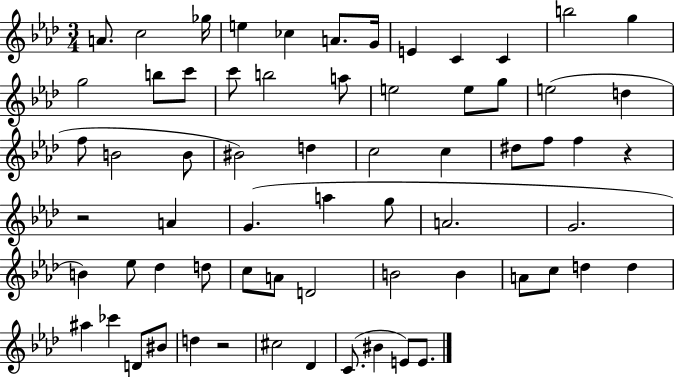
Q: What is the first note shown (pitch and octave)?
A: A4